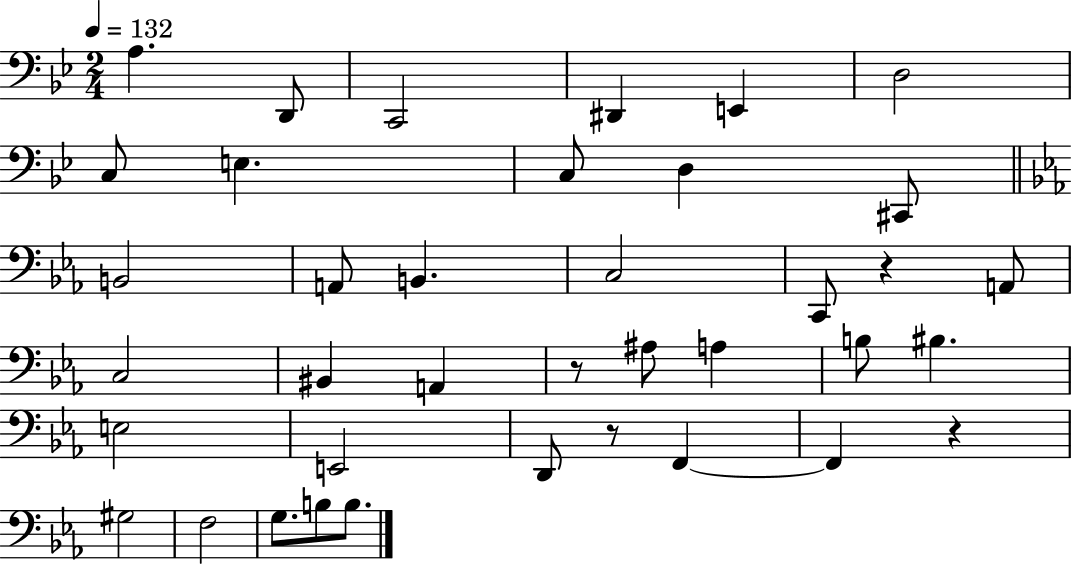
{
  \clef bass
  \numericTimeSignature
  \time 2/4
  \key bes \major
  \tempo 4 = 132
  a4. d,8 | c,2 | dis,4 e,4 | d2 | \break c8 e4. | c8 d4 cis,8 | \bar "||" \break \key c \minor b,2 | a,8 b,4. | c2 | c,8 r4 a,8 | \break c2 | bis,4 a,4 | r8 ais8 a4 | b8 bis4. | \break e2 | e,2 | d,8 r8 f,4~ | f,4 r4 | \break gis2 | f2 | g8. b8 b8. | \bar "|."
}